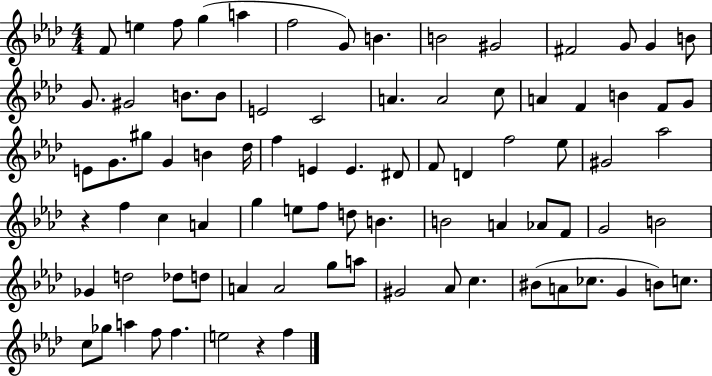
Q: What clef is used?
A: treble